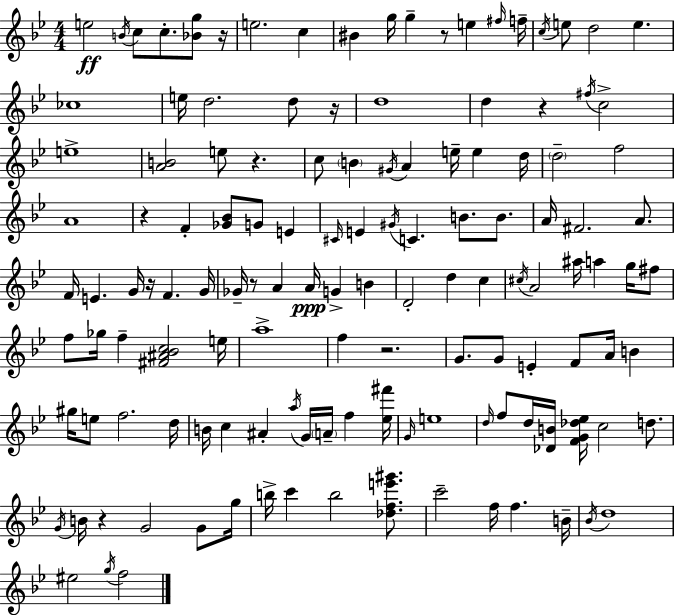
X:1
T:
M:4/4
L:1/8
K:Gm
!ff!=e4 {/=B/2} c .c3/2 [_Bg] z/2 | =e6 c2 | ^B2 g/2 !tenuto!g2 z =e2 {^f/2} !tenuto!=f/2 | {/c/2} =e d4 =e3 |
_c8 | =e/2 d6 d z/2 | d8 | d2 z2 {/^f/2} !accent!c4 |
!accent!=e8 | [A=B]4 =e z3 | c =B2 {/^G/2} A2 !tenuto!=e/2 =e2 d/2 | !tenuto!d4 f4 |
A8 | z2 .F2 [_GB] =G =E2 | {^C/2} =E2 {/^G/2} =C3 =B3/2 =B3/2 | A/2 ^F6 A3/2 |
F/2 =E3 G/2 z/2 F3 G/2 | !tenuto!_G/2 z A2 !ppp!A/2 !accent!=G2 =B2 | .D4 d2 c2 | {/^c/2} A4 ^a/2 =a2 g/2 ^f |
f _g/2 !tenuto!f2 [^F^ABc]4 =e/2 | !accent!a8 | f2 z6 | G3/2 G .=E2 F A/2 =B2 |
^g/2 =e f6 d/2 | =B/2 c2 .^A2 {/=a/2} G/2 !tenuto!=A/2 f2 [e^f']/2 | {G/2} =e8 | {d/2} f d/2 [_D=B]/2 [FG_de]/2 c4 =d3/2 |
{/G/2} =B/2 z2 G4 G g/2 | !accent!=b/2 c'2 =b4 [_df=e'^g']3/2 | !tenuto!c'4 f/2 f3 !tenuto!=B/2 | {/B/2} d8 |
^e4 {/g/2} f4 |]